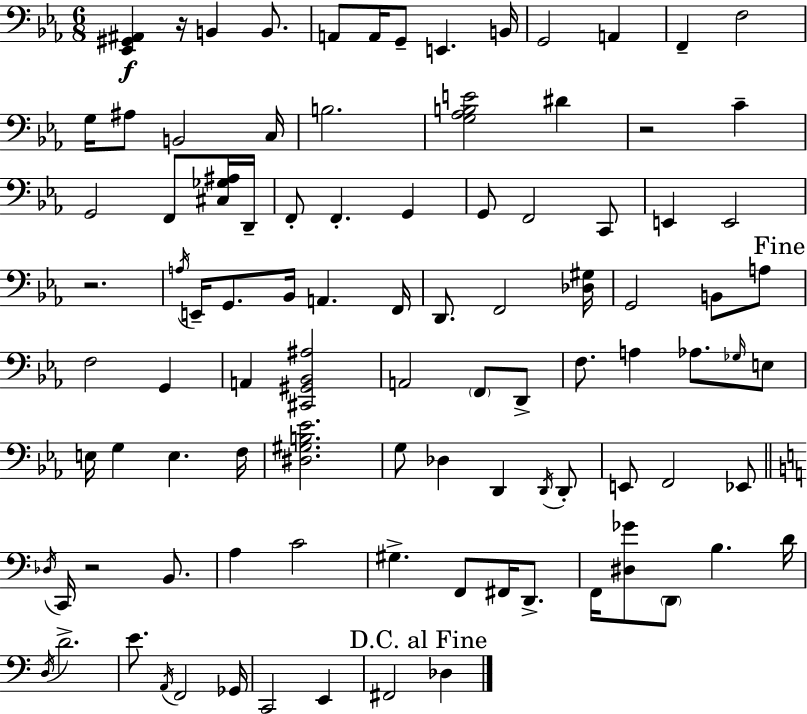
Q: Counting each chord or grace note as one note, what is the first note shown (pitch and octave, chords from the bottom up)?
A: [Eb2,G#2,A#2]